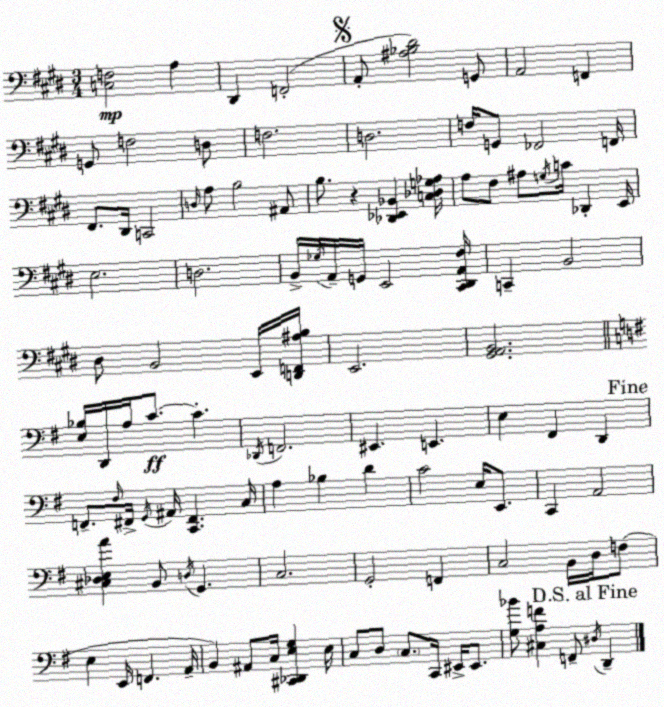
X:1
T:
M:3/4
L:1/8
K:E clef=bass
!mp![=C,=F,]4 A,2 | D,,2 (.=F,,4 !segno!| .A,, [^A,_B,D]4) =G,, | A,,4 =F,,2 |
=G,, =F,4 =D, | =F,6 | =D,6 | =F,/2 =G,, _F,,4 =F,,/2 |
F,,3/2 D,,/2 =C,,4 | {=D,/2} A, B,4 ^A,, | B,3/2 z2 [_D,,_E,,_B,,]2 [=C,_D,=G,_A,]/2 | A, F, ^A, {/=G,/2} =C/2 ._D,,2 E,,/2 |
E,6 | =D,6 | !accent!B,,/2 {/_G,/2} !tenuto!A,,/2 =G,,/2 E,,4 [C,,D,,A,,F,]/2 | !tenuto!=C,,2 B,,4 |
D, B,,4 E,,/2 [=D,,=F,,^A,B,]/2 | E,,6 | [G,,A,,B,,]6 ||
K:G clef=bass
[E,_B,]/2 D,,/2 A,/2 !ff!C3/2- .C3 | {/_D,,/2} =F,,6 | ^E,,3 =E,,3 | E,2 F,,2 D,,2 "^Fine"|
!tenuto!=F,,3/2 {^F,/2} !accent!^F,,/2 {/G,,/2} ^A,,/2 [C,,^F,,]3 C,/2 | A,2 _B,2 D2 | C4 E,/2 E,,3/2 | C,,2 A,,4 |
[^C,_D,E,A]2 B,, {/=D,/2} G,,3 | C,6 | .G,,4 =F,,2 | C,4 B,,/2 D,/2 (=F, |
E,2 E,,/2 =F,,3 !tenuto!A,,/2 | B,,2) ^A,, C,/2 [^C,,_D,,E,G,]2 E,/2 | C, D, C,3/2 C,,/2 !accent!^E,,/2 ^E,,3/2 | [G,_B] [^C,A,=F]2 !tenuto!=F,, {/^D,/2} !tenuto!=D,,2 "^D.S. al Fine"|]